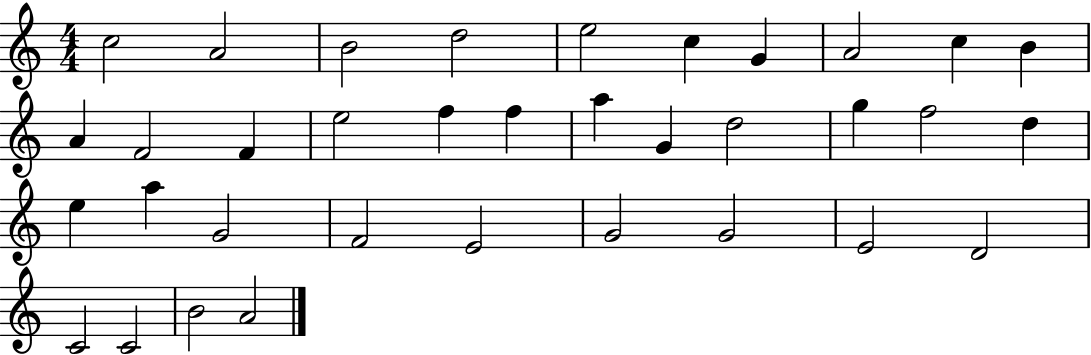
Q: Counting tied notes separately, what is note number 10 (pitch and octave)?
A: B4